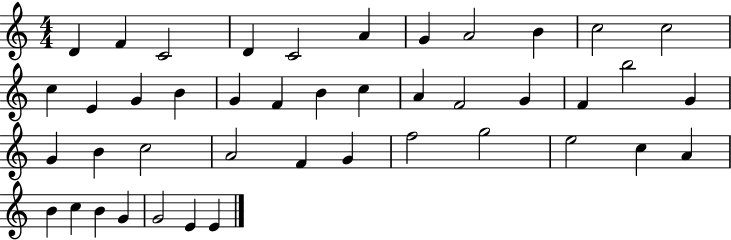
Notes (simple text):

D4/q F4/q C4/h D4/q C4/h A4/q G4/q A4/h B4/q C5/h C5/h C5/q E4/q G4/q B4/q G4/q F4/q B4/q C5/q A4/q F4/h G4/q F4/q B5/h G4/q G4/q B4/q C5/h A4/h F4/q G4/q F5/h G5/h E5/h C5/q A4/q B4/q C5/q B4/q G4/q G4/h E4/q E4/q